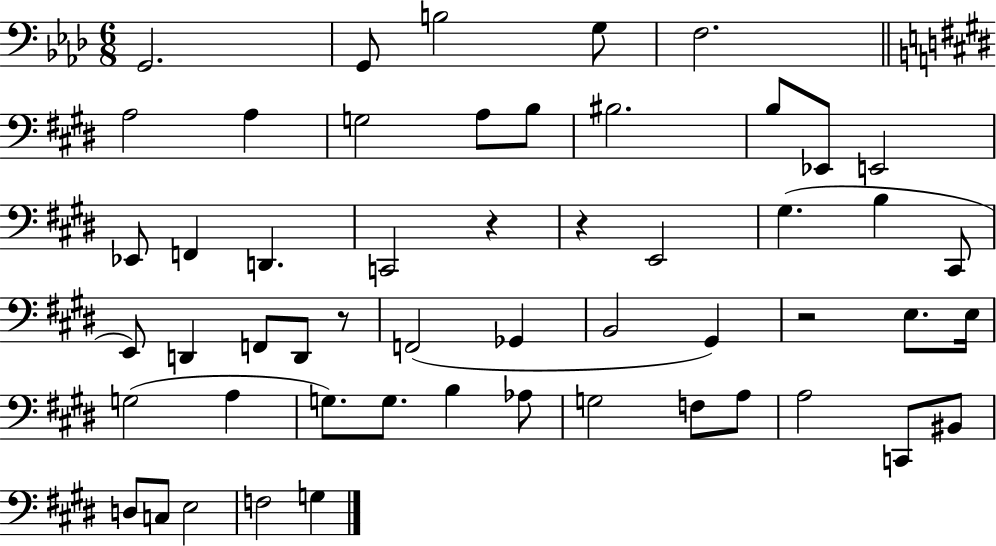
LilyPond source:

{
  \clef bass
  \numericTimeSignature
  \time 6/8
  \key aes \major
  g,2. | g,8 b2 g8 | f2. | \bar "||" \break \key e \major a2 a4 | g2 a8 b8 | bis2. | b8 ees,8 e,2 | \break ees,8 f,4 d,4. | c,2 r4 | r4 e,2 | gis4.( b4 cis,8 | \break e,8) d,4 f,8 d,8 r8 | f,2( ges,4 | b,2 gis,4) | r2 e8. e16 | \break g2( a4 | g8.) g8. b4 aes8 | g2 f8 a8 | a2 c,8 bis,8 | \break d8 c8 e2 | f2 g4 | \bar "|."
}